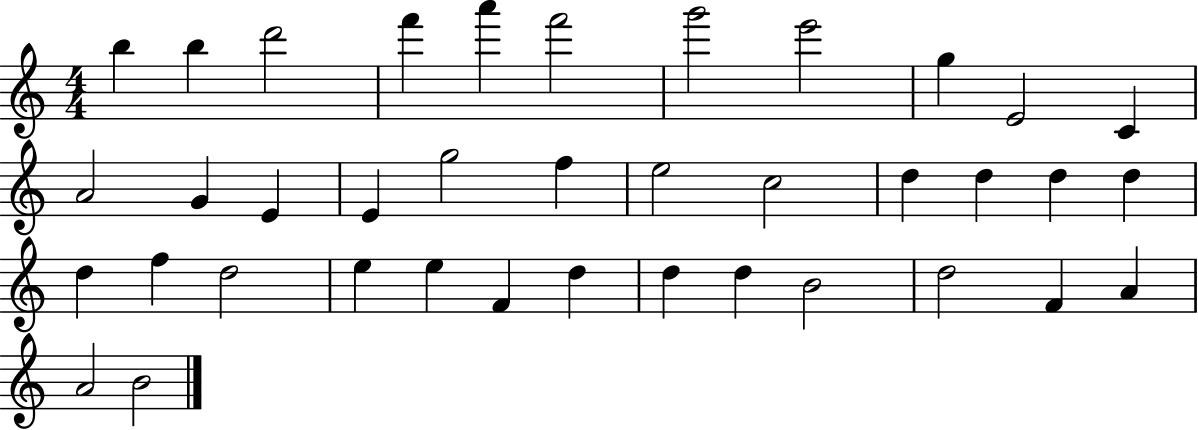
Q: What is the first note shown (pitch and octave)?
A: B5